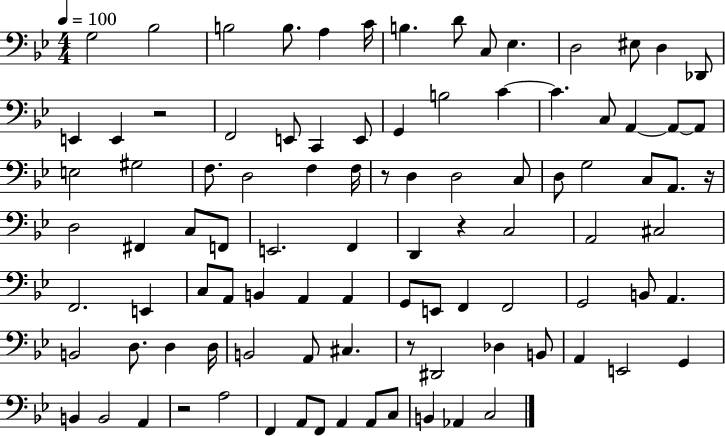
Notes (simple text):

G3/h Bb3/h B3/h B3/e. A3/q C4/s B3/q. D4/e C3/e Eb3/q. D3/h E#3/e D3/q Db2/e E2/q E2/q R/h F2/h E2/e C2/q E2/e G2/q B3/h C4/q C4/q. C3/e A2/q A2/e A2/e E3/h G#3/h F3/e. D3/h F3/q F3/s R/e D3/q D3/h C3/e D3/e G3/h C3/e A2/e. R/s D3/h F#2/q C3/e F2/e E2/h. F2/q D2/q R/q C3/h A2/h C#3/h F2/h. E2/q C3/e A2/e B2/q A2/q A2/q G2/e E2/e F2/q F2/h G2/h B2/e A2/q. B2/h D3/e. D3/q D3/s B2/h A2/e C#3/q. R/e D#2/h Db3/q B2/e A2/q E2/h G2/q B2/q B2/h A2/q R/h A3/h F2/q A2/e F2/e A2/q A2/e C3/e B2/q Ab2/q C3/h